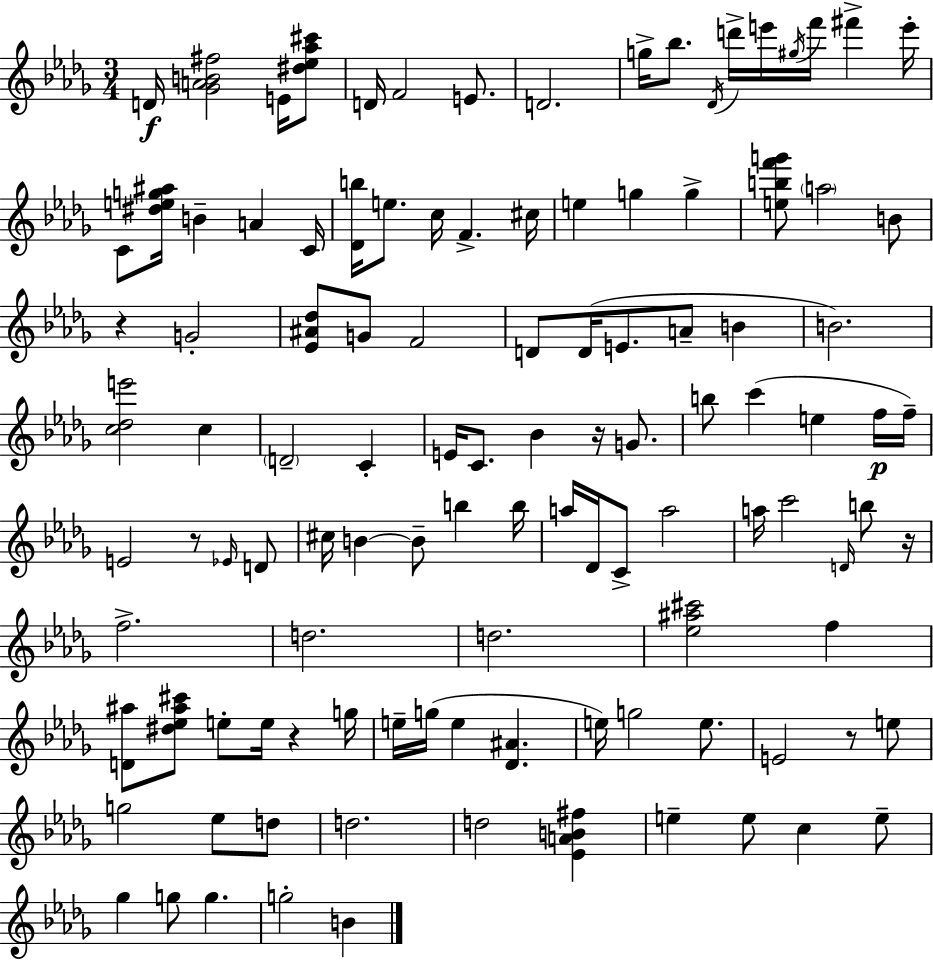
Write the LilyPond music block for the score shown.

{
  \clef treble
  \numericTimeSignature
  \time 3/4
  \key bes \minor
  d'16\f <ges' a' b' fis''>2 e'16 <dis'' ees'' aes'' cis'''>8 | d'16 f'2 e'8. | d'2. | g''16-> bes''8. \acciaccatura { des'16 } d'''16-> e'''16 \acciaccatura { gis''16 } f'''16 fis'''4-> e'''16-. | \break c'8 <dis'' e'' g'' ais''>16 b'4-- a'4 c'16 | <des' b''>16 e''8. c''16 f'4.-> cis''16 | e''4 g''4 g''4-> | <e'' b'' f''' g'''>8 \parenthesize a''2 b'8 | \break r4 g'2-. | <ees' ais' des''>8 g'8 f'2 | d'8 d'16( e'8. a'8-- b'4 | b'2.) | \break <c'' des'' e'''>2 c''4 | \parenthesize d'2-- c'4-. | e'16 c'8. bes'4 r16 g'8. | b''8 c'''4( e''4 f''16\p f''16--) | \break e'2 r8 \grace { ees'16 } d'8 | cis''16 b'4~ b'8-- b''4 b''16 | a''16 des'16 c'8-> a''2 | a''16 c'''2 \grace { d'16 } b''8 r16 | \break f''2.-> | d''2. | d''2. | <ees'' ais'' cis'''>2 f''4 | \break <d' ais''>8 <dis'' ees'' ais'' cis'''>8 e''8-. e''16 r4 g''16 | e''16-- g''16( e''4 <des' ais'>4. | e''16) g''2 e''8. | e'2 r8 e''8 | \break g''2 ees''8 d''8 | d''2. | d''2 <ees' a' b' fis''>4 | e''4-- e''8 c''4 e''8-- | \break ges''4 g''8 g''4. | g''2-. b'4 | \bar "|."
}